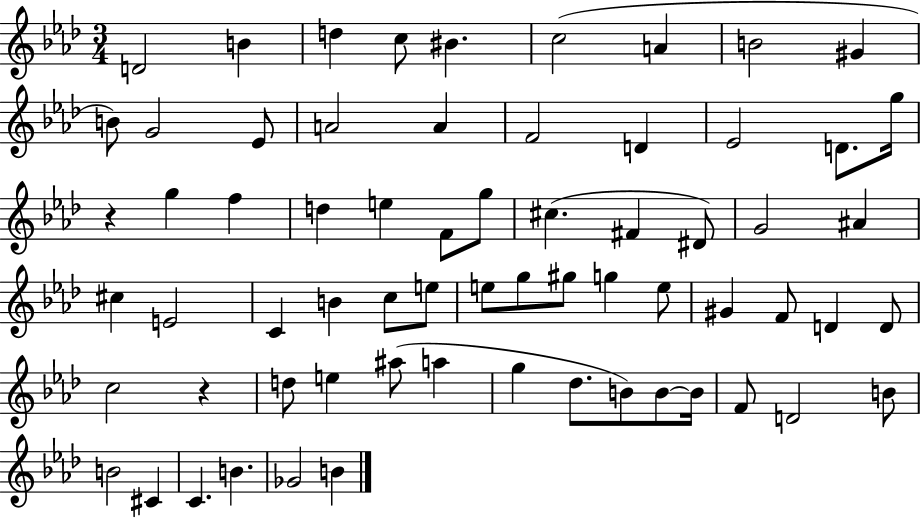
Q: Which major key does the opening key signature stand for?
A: Ab major